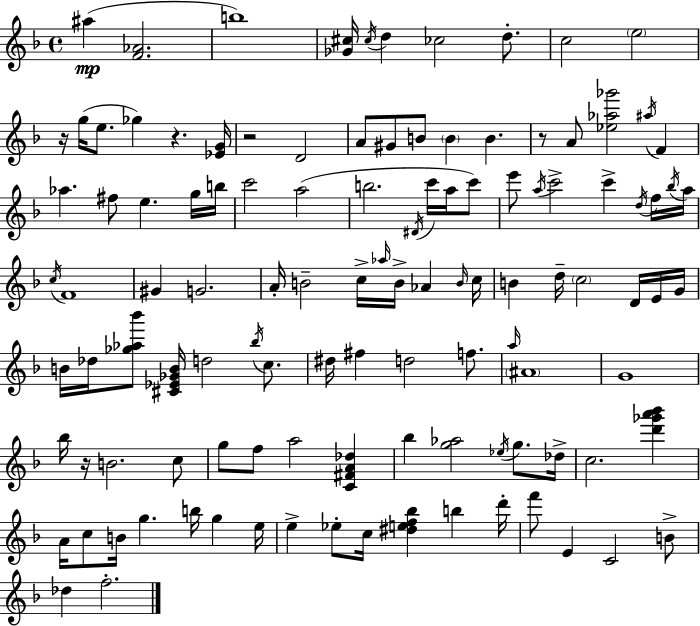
{
  \clef treble
  \time 4/4
  \defaultTimeSignature
  \key f \major
  ais''4(\mp <f' aes'>2. | b''1) | <ges' cis''>16 \acciaccatura { cis''16 } d''4 ces''2 d''8.-. | c''2 \parenthesize e''2 | \break r16 g''16( e''8. ges''4) r4. <ees' g'>16 | r2 d'2 | a'8 gis'8 b'8 \parenthesize b'4 b'4. | r8 a'8 <ees'' aes'' ges'''>2 \acciaccatura { ais''16 } f'4 | \break aes''4. fis''8 e''4. g''16 b''16 | c'''2 a''2( | b''2. \acciaccatura { dis'16 } c'''16 a''16 c'''8) | e'''8 \acciaccatura { a''16 } c'''2-> c'''4-> \acciaccatura { d''16 } f''16 \acciaccatura { bes''16 } a''16 | \break \acciaccatura { c''16 } f'1 | gis'4 g'2. | a'16-. b'2-- c''16-> \grace { aes''16 } b'16-> aes'4 \grace { b'16 } c''16 | b'4 d''16-- \parenthesize c''2 d'16 e'16 g'16 | \break b'16 des''16 <ges'' aes'' bes'''>8 <cis' ees' ges' b'>16 d''2 \acciaccatura { bes''16 } c''8. | dis''16 fis''4 d''2 f''8. | \grace { a''16 } \parenthesize ais'1 | g'1 | \break bes''16 r16 b'2. c''8 | g''8 f''8 a''2 <c' fis' a' des''>4 | bes''4 <g'' aes''>2 \acciaccatura { ees''16 } g''8. des''16-> | c''2. <d''' ges''' a''' bes'''>4 | \break a'16 c''8 b'16 g''4. b''16 g''4 e''16 | e''4-> ees''8-. c''16 <dis'' e'' f'' bes''>4 b''4 d'''16-. | f'''8 e'4 c'2 b'8-> | des''4 f''2.-. | \break \bar "|."
}